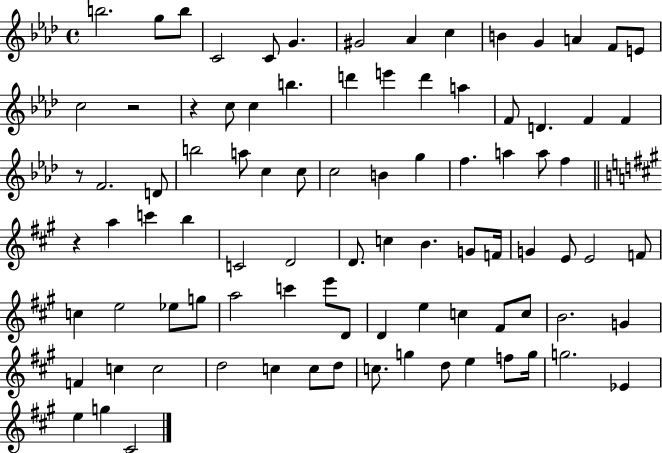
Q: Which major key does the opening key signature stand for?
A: Ab major